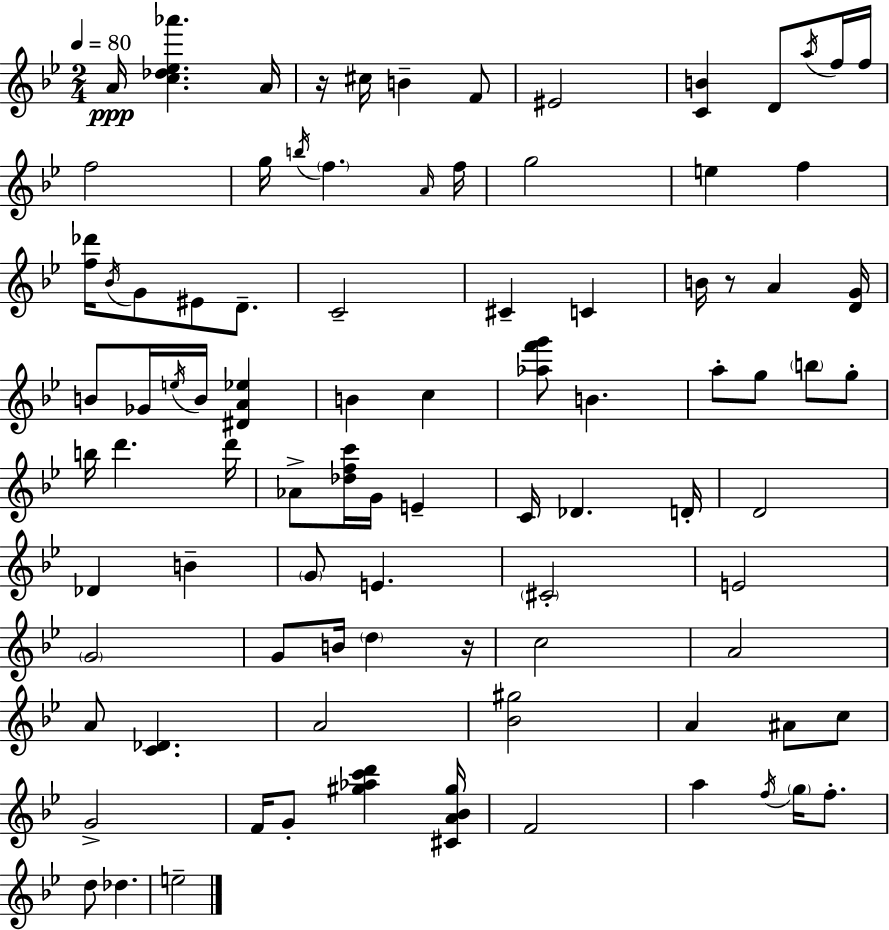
X:1
T:
M:2/4
L:1/8
Q:1/4=80
K:Bb
!ppp!A/2 [c_de_a']3 =A/2 | z/2 ^c/2 !tenuto!=B2 F | ^E4 | [C=B]2 D {/a/2} f/2 f/2 |
f4 | g/2 {/=b/2} f3 {A/2} f/2 | g4 | =e2 f2 |
[f_d']/2 {/B/2} G ^E !tenuto!=D3/2 | !tenuto!C4 | !tenuto!^C2 =C2 | =B/2 z A2 [DG]/2 |
=B _G/2 {/=e/2} =B/2 [^DA_e]2 | =B2 c2 | [_af'g'] =B3 | .a g =b .g |
=b/2 d'3 d'/2 | !accent!_A [_dfc']/2 G/2 !tenuto!=E2 | C/2 _D3 .=D/2 | D4 |
_D2 !tenuto!=B2 | G =E3 | .^C4 | =E4 |
G4 | G =B/2 d2 z/2 | c4 | A4 |
A [C_D]3 | A4 | [B^g]4 | A2 ^A c |
!accent!G4 | F/2 .G [^g_ac'd']2 [^C=AB^g]/2 | F4 | a2 {/f/2} g/2 .f3/2 |
d _d3 | !tenuto!=e4 |]